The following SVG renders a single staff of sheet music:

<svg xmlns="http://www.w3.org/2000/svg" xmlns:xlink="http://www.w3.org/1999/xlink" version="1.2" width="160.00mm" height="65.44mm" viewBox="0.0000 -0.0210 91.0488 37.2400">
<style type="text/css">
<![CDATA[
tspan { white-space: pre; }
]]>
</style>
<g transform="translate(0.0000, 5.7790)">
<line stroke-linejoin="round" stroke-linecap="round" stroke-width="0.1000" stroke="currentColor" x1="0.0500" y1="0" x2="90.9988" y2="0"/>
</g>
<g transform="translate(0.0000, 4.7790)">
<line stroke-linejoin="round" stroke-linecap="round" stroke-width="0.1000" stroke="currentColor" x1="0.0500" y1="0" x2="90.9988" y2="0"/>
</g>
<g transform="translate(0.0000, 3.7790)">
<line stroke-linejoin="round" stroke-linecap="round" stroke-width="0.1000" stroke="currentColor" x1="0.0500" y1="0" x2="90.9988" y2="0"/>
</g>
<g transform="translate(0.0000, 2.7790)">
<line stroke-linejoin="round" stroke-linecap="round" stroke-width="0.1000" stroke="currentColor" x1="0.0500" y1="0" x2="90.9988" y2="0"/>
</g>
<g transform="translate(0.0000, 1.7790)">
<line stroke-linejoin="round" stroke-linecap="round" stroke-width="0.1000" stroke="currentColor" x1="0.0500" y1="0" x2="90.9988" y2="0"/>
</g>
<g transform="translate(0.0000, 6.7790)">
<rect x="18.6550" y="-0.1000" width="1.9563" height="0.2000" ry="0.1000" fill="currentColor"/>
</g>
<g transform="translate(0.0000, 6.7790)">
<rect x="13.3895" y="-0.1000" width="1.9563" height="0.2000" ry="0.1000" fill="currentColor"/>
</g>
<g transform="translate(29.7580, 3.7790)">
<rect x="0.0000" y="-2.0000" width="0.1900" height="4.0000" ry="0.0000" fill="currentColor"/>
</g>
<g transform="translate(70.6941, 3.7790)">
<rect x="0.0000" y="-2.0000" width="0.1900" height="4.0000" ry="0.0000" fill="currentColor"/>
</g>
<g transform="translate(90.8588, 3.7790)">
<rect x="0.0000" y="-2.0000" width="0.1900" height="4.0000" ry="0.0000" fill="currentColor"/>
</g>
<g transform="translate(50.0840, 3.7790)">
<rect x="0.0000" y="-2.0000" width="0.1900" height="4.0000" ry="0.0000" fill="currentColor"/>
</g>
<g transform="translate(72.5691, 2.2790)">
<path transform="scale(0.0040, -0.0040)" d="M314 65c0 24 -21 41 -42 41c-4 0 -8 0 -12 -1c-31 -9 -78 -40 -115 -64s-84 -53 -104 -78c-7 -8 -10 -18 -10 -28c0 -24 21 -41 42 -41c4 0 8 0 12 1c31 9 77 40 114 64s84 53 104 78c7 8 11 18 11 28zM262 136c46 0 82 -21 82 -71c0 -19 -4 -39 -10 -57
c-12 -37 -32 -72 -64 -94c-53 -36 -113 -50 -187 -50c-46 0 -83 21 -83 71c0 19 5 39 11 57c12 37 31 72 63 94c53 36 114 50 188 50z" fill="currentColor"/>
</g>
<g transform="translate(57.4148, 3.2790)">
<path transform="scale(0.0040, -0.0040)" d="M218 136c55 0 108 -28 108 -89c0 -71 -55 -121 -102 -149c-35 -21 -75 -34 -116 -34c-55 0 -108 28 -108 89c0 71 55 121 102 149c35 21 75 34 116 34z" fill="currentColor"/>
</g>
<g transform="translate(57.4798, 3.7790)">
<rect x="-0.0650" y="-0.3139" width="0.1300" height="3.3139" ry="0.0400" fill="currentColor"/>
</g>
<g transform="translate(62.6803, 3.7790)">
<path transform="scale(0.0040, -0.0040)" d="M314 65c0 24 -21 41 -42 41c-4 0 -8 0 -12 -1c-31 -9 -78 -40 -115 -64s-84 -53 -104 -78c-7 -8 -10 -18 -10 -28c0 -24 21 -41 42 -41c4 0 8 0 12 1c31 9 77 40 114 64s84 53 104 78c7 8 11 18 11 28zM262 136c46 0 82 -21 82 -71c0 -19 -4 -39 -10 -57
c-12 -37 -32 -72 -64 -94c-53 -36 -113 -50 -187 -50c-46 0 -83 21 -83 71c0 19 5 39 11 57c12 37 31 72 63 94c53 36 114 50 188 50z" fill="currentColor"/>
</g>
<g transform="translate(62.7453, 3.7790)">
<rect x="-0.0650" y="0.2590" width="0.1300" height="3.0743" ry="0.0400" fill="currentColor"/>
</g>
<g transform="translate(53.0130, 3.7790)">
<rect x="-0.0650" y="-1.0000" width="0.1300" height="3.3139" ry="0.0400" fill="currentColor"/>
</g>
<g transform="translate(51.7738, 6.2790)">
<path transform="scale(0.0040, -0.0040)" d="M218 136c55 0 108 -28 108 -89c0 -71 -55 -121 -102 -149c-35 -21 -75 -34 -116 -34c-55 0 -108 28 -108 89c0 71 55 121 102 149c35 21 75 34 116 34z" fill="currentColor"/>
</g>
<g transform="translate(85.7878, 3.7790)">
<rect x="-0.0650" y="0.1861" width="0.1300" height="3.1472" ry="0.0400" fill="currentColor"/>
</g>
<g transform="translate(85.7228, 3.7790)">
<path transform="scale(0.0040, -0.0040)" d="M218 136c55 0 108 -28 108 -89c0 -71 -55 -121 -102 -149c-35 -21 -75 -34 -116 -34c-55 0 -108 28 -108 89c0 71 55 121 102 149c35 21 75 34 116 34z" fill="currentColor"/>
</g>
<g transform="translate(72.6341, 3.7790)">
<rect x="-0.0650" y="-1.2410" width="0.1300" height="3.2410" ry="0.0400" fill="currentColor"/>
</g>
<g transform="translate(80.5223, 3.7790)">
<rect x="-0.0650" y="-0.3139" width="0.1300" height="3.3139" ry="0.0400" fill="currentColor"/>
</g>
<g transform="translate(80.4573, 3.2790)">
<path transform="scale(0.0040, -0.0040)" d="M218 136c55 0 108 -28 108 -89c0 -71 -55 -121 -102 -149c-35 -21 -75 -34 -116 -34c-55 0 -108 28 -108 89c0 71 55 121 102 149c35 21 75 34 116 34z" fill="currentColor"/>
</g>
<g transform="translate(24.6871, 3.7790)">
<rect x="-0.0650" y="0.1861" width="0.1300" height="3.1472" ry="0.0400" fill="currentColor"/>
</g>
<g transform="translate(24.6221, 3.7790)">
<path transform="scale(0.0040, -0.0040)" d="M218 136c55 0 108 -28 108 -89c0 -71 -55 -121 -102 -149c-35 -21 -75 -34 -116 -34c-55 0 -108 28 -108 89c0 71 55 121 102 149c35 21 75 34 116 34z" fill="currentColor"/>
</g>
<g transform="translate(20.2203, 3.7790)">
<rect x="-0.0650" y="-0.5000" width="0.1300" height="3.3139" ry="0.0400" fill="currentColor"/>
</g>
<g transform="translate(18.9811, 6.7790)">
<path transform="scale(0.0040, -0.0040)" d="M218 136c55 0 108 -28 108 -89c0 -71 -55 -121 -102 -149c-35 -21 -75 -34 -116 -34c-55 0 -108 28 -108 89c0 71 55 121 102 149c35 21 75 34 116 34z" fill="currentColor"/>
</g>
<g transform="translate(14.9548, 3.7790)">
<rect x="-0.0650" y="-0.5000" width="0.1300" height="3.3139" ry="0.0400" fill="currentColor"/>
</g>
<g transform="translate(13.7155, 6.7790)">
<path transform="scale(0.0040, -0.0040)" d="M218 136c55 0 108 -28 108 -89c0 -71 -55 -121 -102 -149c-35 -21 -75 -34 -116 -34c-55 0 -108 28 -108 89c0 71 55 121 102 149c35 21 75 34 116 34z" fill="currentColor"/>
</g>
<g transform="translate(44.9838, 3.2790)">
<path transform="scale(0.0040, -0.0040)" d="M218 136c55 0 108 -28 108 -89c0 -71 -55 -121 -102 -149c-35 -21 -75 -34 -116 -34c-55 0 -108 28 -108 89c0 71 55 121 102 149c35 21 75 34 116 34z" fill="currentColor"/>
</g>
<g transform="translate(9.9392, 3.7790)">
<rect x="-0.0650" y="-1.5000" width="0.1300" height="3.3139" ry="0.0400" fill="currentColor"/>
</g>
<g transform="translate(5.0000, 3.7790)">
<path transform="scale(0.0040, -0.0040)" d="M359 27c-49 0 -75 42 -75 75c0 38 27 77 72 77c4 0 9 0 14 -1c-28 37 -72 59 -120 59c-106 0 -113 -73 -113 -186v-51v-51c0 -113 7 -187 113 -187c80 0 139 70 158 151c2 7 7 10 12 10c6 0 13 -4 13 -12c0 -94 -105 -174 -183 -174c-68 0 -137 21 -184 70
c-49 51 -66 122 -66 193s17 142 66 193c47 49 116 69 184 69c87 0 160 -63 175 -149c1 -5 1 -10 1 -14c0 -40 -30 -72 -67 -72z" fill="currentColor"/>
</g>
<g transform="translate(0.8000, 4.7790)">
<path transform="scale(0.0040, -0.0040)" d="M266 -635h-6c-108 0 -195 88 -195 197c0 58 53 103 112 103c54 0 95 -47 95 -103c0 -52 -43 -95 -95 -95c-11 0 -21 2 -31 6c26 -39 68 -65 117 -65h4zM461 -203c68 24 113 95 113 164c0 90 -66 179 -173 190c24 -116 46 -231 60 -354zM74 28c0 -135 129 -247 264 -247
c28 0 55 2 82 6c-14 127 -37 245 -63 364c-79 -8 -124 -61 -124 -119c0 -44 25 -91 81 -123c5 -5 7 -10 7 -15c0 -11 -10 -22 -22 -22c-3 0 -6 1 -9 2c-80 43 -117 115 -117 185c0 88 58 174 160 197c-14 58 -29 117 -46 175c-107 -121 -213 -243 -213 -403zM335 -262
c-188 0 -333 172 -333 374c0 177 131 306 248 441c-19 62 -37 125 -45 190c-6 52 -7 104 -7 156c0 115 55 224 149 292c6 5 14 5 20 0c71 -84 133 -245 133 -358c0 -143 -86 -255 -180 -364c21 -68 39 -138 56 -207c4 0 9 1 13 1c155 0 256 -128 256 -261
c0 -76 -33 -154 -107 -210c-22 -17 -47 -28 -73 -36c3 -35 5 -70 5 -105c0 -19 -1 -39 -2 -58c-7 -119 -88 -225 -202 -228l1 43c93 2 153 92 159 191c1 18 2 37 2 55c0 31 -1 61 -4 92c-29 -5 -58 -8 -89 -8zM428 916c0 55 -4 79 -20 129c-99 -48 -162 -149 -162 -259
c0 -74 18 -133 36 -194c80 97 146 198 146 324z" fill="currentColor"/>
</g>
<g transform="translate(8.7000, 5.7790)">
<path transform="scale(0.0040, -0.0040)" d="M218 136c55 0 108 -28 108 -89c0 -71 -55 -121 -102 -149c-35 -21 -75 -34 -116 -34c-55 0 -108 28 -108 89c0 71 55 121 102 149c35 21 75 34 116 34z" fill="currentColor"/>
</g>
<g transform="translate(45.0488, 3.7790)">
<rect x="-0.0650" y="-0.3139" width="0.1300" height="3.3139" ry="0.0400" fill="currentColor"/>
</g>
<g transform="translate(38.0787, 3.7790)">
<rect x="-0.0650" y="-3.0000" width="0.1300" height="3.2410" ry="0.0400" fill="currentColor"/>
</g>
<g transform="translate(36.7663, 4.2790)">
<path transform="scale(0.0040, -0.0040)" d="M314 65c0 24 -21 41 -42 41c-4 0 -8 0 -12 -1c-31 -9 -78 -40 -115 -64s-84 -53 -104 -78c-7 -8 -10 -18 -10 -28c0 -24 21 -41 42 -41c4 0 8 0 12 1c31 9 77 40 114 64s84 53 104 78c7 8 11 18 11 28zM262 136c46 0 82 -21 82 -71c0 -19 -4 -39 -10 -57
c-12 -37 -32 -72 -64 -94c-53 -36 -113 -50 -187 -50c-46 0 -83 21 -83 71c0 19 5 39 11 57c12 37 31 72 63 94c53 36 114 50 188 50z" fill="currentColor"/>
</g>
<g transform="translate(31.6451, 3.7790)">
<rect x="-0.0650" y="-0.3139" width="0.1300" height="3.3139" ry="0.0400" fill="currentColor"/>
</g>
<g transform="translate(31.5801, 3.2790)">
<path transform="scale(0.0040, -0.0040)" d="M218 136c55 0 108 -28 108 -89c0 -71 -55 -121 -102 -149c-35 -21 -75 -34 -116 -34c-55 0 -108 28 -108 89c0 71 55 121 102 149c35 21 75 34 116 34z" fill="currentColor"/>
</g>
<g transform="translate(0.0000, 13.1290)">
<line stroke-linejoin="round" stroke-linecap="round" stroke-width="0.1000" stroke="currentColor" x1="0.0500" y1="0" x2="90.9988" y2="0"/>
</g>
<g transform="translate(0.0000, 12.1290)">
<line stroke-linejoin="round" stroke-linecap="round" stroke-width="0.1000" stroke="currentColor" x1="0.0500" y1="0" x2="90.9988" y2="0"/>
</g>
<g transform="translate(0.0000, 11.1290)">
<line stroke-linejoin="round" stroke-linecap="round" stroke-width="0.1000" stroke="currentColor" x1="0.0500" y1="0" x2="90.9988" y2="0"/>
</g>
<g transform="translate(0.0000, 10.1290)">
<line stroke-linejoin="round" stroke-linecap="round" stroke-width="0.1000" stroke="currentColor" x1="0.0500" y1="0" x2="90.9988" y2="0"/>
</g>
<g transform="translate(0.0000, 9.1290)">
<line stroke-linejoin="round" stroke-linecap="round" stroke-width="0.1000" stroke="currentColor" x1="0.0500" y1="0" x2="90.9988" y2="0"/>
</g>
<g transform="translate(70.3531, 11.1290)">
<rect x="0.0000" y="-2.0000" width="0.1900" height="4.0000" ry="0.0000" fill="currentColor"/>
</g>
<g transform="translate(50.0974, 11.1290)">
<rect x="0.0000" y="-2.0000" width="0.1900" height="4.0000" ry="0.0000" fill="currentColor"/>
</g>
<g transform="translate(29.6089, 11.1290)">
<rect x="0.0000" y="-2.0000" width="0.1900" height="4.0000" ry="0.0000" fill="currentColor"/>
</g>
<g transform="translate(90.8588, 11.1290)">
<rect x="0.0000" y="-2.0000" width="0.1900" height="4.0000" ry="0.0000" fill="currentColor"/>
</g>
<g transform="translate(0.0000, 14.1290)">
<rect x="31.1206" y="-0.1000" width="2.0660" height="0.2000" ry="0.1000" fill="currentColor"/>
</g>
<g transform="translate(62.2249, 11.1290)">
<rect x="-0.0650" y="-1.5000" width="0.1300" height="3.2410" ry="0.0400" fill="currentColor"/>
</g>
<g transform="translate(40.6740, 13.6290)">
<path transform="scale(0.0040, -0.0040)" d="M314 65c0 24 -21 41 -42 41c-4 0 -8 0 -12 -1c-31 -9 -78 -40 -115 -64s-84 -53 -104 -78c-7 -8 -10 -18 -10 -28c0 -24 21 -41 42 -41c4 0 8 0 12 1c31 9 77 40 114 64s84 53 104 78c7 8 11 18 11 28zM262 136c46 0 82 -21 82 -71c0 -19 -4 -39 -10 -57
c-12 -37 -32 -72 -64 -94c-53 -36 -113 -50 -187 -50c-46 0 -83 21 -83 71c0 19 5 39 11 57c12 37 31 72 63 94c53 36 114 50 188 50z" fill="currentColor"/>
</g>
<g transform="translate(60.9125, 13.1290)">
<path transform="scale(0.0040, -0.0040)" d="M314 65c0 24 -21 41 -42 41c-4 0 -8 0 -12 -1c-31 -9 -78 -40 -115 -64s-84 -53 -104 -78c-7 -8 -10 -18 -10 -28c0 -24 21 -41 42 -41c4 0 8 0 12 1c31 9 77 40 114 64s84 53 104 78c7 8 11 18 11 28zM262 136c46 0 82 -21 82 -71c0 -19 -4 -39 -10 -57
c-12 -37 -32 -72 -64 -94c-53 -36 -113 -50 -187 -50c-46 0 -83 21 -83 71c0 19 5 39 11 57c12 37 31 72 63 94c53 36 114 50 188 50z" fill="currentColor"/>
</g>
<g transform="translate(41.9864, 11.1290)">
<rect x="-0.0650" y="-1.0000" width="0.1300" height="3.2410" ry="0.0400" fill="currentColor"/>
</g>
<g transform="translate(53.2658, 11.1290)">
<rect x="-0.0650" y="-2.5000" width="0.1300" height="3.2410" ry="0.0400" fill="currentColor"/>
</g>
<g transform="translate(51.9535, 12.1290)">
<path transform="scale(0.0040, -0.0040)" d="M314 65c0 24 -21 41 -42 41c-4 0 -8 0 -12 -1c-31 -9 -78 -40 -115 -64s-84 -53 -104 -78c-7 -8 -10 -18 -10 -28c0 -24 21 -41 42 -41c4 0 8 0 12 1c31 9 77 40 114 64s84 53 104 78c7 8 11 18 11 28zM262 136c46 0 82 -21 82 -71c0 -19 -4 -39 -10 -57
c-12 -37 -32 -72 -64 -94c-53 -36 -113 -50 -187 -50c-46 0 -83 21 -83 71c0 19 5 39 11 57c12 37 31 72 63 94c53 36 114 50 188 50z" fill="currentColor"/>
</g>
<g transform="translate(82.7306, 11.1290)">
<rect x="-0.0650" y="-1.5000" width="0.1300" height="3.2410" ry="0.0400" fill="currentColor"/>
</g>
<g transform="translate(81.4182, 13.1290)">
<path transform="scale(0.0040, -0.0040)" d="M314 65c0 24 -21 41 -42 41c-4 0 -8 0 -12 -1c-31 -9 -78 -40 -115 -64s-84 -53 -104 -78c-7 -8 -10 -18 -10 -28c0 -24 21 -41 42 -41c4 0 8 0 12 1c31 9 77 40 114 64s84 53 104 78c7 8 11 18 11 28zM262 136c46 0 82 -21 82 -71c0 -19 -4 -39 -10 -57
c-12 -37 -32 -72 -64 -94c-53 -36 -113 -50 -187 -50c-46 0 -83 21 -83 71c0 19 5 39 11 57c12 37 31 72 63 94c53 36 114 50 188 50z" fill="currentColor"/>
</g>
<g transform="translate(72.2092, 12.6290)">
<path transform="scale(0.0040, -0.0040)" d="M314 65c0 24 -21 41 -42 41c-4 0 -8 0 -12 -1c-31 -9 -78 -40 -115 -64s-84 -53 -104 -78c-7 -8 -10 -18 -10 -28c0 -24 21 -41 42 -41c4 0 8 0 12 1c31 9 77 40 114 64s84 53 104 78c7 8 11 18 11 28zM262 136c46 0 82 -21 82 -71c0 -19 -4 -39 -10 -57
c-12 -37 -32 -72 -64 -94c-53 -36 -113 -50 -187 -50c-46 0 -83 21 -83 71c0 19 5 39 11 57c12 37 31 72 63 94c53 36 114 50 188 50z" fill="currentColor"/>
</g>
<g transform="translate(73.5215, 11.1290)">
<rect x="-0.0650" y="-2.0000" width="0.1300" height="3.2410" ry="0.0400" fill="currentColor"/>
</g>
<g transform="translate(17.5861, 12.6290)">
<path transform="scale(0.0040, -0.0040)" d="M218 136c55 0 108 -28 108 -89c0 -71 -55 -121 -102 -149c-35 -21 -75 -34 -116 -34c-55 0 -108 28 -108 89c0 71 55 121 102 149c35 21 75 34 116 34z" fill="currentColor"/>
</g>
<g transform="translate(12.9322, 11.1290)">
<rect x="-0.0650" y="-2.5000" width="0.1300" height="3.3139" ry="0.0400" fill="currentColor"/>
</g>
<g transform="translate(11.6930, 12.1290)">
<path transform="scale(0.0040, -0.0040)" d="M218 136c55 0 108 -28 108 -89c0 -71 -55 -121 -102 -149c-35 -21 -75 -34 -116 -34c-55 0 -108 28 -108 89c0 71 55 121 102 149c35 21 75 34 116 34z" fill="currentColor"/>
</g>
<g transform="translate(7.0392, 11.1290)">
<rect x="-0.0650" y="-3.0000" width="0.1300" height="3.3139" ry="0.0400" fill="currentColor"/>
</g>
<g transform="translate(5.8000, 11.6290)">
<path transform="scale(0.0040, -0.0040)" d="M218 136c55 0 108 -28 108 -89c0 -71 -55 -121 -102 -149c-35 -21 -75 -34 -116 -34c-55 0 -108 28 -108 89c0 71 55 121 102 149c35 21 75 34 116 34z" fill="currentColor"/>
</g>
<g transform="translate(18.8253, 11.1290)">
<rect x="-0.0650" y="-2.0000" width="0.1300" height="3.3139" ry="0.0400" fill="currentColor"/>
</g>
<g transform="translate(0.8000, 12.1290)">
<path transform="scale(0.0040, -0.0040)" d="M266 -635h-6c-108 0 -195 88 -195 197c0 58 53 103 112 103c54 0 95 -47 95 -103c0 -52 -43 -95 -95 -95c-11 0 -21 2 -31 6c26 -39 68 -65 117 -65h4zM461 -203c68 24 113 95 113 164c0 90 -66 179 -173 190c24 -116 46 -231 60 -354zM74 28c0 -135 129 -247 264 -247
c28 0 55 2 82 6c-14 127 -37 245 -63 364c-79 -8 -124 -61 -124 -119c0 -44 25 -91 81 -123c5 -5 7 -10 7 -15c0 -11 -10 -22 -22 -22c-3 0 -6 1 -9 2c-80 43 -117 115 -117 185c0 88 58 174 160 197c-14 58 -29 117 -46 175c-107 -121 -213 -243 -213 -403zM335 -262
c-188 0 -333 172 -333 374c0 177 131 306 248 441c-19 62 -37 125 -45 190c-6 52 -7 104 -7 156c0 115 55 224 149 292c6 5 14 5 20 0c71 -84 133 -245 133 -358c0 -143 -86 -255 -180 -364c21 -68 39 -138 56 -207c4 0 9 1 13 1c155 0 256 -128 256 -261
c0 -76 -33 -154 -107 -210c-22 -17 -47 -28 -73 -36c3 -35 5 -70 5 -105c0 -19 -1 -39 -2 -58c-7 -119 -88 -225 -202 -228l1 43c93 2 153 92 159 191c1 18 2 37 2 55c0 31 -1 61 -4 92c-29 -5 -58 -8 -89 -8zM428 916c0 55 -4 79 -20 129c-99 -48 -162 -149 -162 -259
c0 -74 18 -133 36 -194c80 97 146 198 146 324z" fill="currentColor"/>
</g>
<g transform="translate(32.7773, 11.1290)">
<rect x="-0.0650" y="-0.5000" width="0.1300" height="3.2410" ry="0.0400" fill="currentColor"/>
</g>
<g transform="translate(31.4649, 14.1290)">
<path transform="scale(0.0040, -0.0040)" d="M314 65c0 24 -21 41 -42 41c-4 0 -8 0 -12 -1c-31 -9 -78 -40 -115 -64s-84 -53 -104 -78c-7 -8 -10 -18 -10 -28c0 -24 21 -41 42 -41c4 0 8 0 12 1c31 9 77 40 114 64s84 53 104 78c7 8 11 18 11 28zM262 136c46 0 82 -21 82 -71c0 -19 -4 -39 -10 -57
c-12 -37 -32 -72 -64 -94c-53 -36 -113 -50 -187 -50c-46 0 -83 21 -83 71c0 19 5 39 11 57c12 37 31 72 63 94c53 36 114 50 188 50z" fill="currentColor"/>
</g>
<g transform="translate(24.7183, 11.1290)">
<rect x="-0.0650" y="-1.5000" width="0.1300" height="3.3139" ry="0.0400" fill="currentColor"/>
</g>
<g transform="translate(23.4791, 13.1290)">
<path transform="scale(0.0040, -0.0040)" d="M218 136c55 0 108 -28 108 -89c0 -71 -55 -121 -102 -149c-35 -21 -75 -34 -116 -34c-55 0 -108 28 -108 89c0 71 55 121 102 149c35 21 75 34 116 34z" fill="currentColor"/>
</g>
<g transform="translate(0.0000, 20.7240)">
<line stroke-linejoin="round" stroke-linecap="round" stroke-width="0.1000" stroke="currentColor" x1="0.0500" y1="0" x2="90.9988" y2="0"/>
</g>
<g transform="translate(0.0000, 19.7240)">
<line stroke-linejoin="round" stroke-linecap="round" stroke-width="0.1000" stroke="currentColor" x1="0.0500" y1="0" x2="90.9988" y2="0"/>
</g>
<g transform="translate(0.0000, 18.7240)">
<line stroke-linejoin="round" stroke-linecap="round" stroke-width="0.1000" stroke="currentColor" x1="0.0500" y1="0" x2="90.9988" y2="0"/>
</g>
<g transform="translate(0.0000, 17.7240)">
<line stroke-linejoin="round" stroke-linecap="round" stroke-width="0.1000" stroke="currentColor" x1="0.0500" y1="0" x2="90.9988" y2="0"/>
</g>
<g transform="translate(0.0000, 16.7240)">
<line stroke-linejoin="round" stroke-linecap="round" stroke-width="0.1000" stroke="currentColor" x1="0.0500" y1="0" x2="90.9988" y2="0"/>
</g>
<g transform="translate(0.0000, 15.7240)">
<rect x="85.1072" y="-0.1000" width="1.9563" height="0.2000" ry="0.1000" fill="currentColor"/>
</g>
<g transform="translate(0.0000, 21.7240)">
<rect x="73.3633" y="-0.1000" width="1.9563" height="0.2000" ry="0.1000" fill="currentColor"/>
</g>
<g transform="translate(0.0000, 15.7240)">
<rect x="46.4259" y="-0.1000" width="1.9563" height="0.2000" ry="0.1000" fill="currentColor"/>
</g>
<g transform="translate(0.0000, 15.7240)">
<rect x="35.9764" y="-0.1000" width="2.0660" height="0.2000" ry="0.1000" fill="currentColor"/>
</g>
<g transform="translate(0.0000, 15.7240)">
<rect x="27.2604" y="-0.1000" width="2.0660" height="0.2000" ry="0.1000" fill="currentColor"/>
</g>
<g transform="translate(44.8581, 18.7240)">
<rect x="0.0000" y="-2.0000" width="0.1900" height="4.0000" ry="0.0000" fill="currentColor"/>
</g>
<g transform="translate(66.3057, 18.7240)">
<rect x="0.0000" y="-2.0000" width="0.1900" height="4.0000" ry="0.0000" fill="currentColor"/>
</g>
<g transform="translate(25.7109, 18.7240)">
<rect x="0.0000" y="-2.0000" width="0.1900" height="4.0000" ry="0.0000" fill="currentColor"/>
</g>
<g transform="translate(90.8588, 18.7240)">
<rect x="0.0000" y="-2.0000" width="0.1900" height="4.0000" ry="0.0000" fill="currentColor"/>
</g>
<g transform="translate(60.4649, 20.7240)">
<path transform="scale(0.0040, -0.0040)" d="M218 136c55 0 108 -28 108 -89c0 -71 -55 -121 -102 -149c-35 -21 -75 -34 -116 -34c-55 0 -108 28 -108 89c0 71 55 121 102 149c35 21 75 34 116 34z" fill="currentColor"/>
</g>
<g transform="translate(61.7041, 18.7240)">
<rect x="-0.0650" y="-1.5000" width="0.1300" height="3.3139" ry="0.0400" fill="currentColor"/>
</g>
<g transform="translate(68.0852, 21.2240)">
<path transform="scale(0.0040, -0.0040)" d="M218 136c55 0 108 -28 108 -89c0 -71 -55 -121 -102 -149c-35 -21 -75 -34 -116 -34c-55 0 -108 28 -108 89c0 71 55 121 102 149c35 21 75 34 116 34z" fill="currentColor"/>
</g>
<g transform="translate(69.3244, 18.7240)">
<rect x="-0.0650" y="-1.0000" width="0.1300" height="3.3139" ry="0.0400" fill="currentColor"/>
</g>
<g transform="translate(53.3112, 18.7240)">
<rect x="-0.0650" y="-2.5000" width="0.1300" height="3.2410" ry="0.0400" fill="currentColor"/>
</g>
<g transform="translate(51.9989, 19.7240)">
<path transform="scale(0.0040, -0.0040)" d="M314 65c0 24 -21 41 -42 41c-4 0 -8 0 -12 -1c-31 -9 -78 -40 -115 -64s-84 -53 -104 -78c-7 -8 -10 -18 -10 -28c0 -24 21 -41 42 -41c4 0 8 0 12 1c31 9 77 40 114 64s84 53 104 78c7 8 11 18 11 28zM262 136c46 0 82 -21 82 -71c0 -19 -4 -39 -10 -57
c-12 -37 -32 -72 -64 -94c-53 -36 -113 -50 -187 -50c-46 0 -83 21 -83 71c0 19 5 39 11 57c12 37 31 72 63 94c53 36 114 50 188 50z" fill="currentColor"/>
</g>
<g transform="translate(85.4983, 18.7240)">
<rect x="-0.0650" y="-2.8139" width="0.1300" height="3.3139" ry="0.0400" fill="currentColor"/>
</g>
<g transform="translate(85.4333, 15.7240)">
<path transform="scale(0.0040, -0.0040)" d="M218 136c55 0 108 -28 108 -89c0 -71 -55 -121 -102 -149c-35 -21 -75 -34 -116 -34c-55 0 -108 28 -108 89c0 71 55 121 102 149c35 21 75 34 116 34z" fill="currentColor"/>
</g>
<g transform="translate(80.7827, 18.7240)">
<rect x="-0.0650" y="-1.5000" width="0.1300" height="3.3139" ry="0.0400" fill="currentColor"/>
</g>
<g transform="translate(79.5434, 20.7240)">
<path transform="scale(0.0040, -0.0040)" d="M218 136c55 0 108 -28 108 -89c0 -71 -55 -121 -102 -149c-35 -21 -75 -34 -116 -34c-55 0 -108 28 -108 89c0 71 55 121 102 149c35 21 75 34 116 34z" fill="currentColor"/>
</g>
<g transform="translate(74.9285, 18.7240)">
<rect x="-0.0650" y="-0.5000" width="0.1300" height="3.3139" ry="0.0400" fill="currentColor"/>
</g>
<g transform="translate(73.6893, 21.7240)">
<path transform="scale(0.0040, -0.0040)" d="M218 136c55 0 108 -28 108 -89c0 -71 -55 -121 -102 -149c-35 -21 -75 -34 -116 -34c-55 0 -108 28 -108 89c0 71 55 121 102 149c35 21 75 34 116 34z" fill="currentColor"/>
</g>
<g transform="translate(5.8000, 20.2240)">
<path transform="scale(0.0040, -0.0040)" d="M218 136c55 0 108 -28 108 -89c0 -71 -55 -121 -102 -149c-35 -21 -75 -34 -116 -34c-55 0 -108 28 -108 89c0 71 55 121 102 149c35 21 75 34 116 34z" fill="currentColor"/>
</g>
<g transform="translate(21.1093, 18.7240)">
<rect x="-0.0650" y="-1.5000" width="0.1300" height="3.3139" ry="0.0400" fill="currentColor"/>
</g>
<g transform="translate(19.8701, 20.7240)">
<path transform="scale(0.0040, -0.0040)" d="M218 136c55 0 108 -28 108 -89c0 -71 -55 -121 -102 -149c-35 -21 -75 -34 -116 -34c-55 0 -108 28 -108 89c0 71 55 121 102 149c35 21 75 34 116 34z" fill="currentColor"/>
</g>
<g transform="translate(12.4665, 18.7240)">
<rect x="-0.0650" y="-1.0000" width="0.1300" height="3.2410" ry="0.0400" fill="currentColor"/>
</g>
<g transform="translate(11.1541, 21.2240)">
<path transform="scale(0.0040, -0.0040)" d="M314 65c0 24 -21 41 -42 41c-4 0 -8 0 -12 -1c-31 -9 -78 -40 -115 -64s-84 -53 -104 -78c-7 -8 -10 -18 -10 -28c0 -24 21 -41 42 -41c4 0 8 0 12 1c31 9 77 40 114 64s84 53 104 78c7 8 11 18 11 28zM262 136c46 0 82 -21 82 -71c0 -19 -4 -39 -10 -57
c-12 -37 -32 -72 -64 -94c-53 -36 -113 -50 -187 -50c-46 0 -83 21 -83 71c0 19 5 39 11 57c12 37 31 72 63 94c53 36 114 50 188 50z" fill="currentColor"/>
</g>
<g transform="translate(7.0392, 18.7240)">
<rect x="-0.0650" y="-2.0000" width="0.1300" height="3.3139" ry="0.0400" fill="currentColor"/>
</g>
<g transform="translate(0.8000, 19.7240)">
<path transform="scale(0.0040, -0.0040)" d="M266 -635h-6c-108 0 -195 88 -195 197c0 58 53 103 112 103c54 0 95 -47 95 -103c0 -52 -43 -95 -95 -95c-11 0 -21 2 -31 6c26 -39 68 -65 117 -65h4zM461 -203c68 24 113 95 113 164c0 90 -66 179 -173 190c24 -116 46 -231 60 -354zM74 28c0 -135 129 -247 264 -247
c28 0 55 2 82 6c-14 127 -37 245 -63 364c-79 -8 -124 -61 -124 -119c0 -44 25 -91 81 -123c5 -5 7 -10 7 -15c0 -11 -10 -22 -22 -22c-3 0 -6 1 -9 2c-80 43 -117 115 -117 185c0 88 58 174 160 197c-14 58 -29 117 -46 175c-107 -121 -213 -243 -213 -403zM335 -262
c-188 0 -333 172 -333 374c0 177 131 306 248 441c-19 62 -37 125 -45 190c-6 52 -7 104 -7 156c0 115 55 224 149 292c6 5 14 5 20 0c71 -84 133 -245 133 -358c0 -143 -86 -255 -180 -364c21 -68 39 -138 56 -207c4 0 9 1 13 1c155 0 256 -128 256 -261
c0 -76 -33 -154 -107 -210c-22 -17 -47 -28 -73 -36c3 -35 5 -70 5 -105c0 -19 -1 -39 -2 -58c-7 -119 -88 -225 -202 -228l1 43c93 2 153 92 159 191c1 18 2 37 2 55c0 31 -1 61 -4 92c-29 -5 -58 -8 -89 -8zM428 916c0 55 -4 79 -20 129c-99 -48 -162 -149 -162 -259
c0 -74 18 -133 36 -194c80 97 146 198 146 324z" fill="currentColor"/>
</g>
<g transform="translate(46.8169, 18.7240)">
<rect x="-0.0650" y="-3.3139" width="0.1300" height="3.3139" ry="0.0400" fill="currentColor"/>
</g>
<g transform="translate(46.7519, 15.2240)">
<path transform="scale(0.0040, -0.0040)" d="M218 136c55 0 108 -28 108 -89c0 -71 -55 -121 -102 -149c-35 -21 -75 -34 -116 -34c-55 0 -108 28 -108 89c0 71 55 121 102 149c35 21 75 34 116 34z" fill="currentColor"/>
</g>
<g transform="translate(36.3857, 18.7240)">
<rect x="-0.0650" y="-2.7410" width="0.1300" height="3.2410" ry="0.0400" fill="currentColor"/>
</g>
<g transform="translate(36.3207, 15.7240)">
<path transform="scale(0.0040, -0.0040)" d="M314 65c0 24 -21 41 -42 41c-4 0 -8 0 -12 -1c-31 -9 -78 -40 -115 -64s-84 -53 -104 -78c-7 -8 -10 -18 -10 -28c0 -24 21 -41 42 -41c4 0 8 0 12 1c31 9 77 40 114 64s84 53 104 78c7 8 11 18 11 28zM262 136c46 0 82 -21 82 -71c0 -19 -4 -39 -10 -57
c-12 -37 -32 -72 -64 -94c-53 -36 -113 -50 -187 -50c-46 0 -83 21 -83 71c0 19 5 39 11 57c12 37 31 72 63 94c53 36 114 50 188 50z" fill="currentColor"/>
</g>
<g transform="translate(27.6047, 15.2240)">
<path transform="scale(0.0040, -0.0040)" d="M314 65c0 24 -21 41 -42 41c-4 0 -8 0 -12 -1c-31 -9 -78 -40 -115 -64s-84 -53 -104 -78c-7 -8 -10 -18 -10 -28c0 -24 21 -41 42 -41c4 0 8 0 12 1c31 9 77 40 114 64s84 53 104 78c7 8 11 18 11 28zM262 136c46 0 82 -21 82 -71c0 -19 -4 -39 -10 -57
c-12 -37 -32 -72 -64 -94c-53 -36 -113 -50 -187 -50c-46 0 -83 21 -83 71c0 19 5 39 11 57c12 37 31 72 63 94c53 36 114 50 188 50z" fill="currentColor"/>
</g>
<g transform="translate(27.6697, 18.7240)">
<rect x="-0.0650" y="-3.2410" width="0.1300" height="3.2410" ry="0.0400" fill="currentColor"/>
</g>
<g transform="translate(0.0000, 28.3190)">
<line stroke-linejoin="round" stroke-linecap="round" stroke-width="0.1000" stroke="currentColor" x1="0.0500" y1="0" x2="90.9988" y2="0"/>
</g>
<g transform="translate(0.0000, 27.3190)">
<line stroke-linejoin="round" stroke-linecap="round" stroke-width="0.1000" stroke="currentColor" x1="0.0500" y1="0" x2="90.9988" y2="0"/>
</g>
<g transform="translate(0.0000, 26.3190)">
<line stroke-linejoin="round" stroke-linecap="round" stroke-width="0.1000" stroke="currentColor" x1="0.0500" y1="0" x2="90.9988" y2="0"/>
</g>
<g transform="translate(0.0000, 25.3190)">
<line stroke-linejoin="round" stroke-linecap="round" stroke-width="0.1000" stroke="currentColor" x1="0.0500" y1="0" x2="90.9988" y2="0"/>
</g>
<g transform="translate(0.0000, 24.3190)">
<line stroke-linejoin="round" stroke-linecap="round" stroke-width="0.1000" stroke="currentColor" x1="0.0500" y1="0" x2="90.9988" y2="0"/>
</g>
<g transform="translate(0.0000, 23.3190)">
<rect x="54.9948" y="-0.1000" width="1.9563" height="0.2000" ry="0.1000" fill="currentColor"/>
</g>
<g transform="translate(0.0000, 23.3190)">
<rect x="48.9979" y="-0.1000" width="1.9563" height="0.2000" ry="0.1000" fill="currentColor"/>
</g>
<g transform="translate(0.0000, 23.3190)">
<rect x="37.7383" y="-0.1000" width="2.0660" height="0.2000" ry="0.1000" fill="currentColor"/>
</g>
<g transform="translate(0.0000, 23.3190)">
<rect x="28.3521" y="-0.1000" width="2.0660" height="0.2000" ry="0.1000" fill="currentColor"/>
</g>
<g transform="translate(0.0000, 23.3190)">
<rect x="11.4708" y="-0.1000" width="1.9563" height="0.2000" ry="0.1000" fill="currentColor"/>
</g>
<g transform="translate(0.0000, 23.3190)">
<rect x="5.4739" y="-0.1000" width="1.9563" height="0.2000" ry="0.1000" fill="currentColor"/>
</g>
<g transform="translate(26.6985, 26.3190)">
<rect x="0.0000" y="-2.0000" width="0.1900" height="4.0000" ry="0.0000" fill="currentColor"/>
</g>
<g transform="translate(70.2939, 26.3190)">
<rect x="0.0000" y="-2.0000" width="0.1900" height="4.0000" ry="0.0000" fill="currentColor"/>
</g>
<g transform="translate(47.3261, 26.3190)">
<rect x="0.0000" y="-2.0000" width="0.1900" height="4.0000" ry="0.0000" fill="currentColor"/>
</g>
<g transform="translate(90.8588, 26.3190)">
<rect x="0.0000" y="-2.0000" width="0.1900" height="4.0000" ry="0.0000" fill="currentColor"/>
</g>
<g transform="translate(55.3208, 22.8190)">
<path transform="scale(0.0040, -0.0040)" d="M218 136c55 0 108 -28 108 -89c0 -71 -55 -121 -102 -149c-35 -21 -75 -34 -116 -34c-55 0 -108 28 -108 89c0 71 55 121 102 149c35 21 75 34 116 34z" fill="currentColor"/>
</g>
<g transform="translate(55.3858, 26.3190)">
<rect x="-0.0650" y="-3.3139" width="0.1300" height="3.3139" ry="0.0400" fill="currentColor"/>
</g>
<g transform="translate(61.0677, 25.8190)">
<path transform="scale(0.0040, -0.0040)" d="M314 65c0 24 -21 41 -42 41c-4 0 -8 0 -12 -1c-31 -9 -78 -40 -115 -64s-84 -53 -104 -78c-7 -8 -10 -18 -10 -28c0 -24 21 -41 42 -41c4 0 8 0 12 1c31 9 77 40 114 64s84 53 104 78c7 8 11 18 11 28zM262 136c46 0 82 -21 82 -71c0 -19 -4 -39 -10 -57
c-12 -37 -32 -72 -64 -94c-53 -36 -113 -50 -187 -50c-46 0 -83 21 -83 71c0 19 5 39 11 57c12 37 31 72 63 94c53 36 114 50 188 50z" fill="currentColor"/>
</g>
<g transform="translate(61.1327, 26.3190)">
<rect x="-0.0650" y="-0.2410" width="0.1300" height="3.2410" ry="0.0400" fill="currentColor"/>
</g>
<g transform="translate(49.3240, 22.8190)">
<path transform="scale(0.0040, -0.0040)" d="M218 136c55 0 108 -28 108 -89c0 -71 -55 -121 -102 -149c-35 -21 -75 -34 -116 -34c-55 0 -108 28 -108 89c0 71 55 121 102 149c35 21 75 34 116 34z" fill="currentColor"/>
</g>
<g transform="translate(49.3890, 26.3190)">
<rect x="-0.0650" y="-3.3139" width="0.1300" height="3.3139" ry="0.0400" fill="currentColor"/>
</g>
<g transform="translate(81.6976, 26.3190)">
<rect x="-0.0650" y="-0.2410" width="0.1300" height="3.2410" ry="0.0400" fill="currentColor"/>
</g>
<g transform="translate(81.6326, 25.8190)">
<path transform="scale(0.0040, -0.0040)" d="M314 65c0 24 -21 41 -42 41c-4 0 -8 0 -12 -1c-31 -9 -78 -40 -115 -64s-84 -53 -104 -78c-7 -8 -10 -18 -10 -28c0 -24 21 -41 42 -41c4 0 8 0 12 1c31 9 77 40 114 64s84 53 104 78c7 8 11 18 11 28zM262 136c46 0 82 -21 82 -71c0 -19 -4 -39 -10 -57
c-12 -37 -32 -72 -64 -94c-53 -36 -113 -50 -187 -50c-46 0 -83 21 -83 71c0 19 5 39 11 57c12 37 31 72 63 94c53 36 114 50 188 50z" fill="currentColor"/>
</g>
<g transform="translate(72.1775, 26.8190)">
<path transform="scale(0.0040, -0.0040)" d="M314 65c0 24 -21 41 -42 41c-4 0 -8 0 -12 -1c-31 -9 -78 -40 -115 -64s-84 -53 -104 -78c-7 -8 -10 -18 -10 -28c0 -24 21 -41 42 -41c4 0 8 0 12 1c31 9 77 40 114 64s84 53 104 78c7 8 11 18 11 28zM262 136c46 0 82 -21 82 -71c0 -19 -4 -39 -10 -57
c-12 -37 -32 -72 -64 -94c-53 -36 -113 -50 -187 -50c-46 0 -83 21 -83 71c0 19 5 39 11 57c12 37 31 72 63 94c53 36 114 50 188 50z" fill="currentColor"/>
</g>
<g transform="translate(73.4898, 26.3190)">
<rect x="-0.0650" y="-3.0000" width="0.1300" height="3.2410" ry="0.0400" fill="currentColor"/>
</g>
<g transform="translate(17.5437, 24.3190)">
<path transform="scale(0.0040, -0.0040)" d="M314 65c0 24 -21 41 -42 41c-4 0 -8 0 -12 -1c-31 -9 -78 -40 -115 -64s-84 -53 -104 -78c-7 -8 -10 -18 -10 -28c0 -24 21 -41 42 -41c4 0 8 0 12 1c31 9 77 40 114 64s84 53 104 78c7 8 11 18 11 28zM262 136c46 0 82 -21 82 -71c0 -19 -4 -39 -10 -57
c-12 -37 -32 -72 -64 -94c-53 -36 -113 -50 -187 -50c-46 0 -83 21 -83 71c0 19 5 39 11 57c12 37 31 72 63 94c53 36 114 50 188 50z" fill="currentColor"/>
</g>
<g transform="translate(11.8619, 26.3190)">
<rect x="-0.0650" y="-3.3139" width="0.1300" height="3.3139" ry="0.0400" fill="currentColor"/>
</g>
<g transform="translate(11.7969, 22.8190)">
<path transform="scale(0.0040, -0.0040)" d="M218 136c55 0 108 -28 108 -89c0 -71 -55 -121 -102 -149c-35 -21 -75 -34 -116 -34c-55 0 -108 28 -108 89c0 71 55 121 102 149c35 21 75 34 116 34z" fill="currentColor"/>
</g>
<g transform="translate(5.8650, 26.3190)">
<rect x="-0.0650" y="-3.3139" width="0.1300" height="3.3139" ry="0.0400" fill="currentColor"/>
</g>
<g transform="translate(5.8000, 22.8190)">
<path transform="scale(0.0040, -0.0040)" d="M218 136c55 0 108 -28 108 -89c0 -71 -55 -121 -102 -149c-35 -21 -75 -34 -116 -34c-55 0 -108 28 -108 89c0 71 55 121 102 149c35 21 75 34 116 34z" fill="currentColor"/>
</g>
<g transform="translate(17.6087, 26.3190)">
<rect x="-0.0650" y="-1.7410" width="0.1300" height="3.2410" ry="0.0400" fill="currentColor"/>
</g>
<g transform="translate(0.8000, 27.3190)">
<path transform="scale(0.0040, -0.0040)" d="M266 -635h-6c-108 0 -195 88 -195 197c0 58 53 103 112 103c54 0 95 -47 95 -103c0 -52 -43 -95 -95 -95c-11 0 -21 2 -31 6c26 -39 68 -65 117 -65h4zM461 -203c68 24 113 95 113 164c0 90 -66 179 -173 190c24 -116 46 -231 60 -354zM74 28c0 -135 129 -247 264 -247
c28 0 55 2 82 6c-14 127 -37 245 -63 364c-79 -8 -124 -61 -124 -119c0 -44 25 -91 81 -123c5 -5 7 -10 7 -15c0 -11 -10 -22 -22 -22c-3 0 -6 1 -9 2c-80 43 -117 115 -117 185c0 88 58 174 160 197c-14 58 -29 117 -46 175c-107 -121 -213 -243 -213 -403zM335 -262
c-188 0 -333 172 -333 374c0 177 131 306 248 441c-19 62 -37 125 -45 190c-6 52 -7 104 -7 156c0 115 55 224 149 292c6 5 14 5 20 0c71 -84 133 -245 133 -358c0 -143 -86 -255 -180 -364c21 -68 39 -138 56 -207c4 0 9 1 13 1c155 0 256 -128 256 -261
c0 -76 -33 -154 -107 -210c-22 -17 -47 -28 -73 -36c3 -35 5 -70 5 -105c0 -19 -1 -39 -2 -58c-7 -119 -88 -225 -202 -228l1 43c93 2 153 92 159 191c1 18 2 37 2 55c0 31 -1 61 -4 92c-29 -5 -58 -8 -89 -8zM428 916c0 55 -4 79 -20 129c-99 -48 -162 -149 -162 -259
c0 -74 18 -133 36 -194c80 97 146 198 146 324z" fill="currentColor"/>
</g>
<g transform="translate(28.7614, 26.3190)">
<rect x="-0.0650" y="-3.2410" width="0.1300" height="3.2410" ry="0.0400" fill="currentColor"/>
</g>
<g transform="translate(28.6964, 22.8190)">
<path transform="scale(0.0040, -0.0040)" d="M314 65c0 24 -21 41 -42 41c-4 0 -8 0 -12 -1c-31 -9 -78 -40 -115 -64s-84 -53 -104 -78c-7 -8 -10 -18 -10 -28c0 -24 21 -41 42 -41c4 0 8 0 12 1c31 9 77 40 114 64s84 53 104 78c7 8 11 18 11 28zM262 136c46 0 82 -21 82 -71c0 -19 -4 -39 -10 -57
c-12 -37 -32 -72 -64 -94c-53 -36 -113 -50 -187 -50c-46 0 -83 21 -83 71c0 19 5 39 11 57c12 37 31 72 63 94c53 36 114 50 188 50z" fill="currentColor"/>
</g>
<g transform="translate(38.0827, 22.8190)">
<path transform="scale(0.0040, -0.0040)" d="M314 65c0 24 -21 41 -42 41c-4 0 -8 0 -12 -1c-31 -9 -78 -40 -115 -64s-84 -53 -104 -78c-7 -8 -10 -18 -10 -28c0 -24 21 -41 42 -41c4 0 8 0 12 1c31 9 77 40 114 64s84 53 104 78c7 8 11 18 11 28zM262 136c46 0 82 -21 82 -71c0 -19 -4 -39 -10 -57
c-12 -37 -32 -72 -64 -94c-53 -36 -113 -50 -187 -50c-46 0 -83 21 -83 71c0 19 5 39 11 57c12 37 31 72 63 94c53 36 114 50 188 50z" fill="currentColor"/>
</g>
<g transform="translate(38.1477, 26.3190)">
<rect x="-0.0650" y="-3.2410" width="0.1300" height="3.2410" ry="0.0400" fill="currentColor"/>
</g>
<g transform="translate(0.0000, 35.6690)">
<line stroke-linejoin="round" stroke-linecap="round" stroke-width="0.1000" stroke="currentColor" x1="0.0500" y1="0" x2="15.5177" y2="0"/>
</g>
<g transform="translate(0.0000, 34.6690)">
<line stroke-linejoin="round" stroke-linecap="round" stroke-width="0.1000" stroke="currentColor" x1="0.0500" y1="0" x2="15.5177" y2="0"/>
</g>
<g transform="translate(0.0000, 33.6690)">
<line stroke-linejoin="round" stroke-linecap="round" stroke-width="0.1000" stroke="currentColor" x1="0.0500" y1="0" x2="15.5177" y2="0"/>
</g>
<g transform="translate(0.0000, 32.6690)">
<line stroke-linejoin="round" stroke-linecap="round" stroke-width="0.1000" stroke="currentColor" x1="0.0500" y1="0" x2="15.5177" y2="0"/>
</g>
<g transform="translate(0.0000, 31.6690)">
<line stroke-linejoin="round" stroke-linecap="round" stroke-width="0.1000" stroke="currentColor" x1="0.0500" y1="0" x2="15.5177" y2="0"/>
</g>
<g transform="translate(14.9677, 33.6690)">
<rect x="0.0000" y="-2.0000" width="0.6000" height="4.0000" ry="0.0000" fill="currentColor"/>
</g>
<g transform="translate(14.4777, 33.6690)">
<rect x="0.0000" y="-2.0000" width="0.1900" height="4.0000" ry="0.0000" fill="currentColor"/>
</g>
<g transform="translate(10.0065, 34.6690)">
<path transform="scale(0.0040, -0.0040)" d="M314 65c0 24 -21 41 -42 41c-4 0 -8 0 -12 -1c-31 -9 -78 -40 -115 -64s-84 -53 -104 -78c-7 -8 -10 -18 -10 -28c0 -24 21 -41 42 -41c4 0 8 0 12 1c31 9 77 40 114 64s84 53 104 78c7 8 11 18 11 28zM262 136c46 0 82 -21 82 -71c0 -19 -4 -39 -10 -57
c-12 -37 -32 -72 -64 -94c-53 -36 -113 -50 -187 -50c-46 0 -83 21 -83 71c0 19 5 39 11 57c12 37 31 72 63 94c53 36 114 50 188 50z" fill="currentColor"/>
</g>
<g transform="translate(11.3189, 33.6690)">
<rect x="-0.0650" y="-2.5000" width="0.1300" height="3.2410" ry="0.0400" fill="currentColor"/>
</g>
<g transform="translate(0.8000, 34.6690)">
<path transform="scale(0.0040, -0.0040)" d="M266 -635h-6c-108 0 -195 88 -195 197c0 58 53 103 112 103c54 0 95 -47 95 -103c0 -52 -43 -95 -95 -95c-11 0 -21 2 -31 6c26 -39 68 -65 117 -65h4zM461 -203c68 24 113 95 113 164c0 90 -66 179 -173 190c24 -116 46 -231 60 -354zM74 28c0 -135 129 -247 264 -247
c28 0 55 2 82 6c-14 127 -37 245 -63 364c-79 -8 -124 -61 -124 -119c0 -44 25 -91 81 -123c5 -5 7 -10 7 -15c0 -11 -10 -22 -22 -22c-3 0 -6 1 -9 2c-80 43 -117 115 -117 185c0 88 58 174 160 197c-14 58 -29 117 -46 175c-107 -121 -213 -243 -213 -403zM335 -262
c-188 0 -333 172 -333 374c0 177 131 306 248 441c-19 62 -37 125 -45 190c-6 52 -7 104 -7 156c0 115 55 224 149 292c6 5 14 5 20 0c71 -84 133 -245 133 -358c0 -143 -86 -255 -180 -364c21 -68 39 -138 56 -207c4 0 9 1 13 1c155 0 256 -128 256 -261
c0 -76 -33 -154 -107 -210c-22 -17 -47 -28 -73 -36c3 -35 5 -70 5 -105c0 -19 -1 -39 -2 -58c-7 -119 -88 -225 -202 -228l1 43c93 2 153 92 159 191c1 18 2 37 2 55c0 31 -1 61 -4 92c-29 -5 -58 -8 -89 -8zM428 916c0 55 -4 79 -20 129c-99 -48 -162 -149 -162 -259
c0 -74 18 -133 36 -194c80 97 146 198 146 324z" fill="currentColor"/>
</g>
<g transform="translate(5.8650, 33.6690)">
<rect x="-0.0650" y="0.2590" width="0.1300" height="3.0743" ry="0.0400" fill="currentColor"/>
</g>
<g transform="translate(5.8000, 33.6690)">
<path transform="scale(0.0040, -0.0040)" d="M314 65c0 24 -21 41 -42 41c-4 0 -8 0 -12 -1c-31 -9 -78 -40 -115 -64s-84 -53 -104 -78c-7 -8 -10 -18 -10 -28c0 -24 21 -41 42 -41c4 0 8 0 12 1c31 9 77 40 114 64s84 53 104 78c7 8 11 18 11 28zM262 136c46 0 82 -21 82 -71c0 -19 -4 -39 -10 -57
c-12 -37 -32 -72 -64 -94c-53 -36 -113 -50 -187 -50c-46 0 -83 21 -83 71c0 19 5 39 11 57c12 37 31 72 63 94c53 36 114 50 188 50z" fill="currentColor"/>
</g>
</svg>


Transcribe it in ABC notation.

X:1
T:
M:C
L:1/8
K:C
E2 C2 C2 B2 | c2 A4 c2 | D2 c2 B4 | e4 c2 B2 |
A2 G2 F2 E2 | C4 D4 | G4 E4 | F4 E4 |
F2 D4 E2 | b4 a4 | b2 G4 E2 | D2 C2 E2 a2 |
b2 b2 f4 | b4 b4 | b2 b2 c4 | A4 c4 |
B4 G4 |]